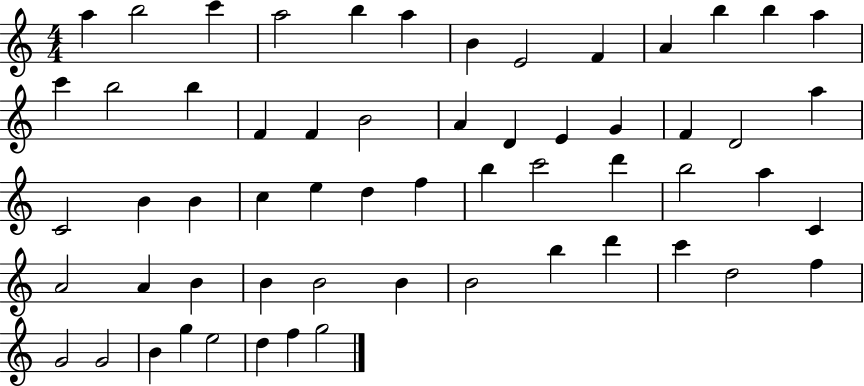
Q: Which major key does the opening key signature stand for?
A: C major